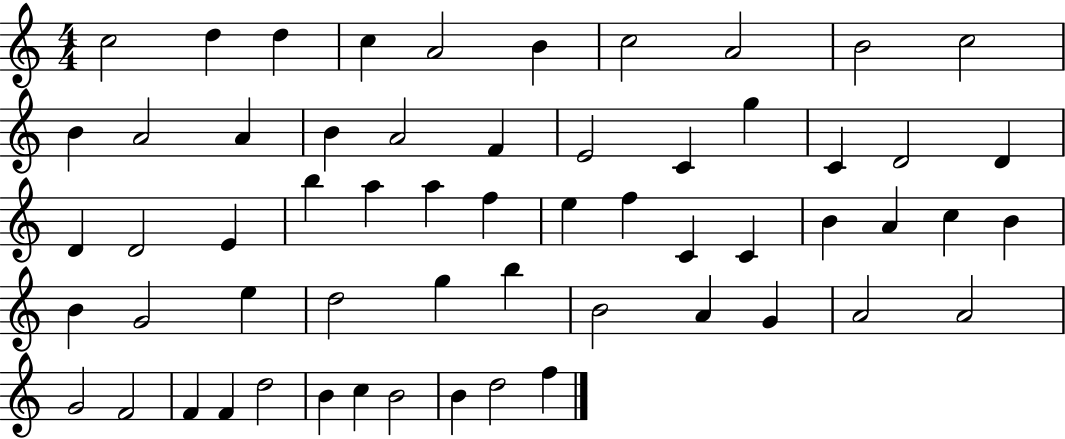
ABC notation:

X:1
T:
M:4/4
L:1/8
K:C
c4 d2 d2 | c2 A4 B2 | c4 A4 | B4 c4 |
B2 A4 A2 | B2 A4 F2 | E4 C2 g2 | C2 D4 D2 |
D2 D4 E2 | b2 a2 a2 f2 | e2 f2 C2 C2 | B2 A2 c2 B2 |
B2 G4 e2 | d4 g2 b2 | B4 A2 G2 | A4 A4 |
G4 F4 | F2 F2 d4 | B2 c2 B4 | B2 d4 f2 |]